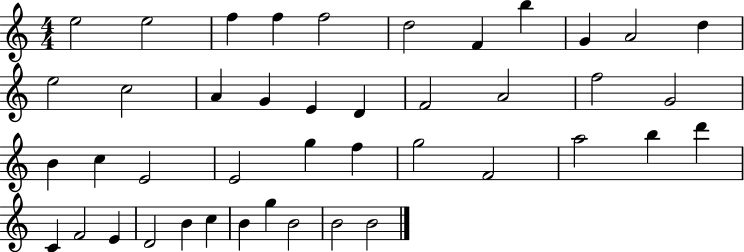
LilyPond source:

{
  \clef treble
  \numericTimeSignature
  \time 4/4
  \key c \major
  e''2 e''2 | f''4 f''4 f''2 | d''2 f'4 b''4 | g'4 a'2 d''4 | \break e''2 c''2 | a'4 g'4 e'4 d'4 | f'2 a'2 | f''2 g'2 | \break b'4 c''4 e'2 | e'2 g''4 f''4 | g''2 f'2 | a''2 b''4 d'''4 | \break c'4 f'2 e'4 | d'2 b'4 c''4 | b'4 g''4 b'2 | b'2 b'2 | \break \bar "|."
}